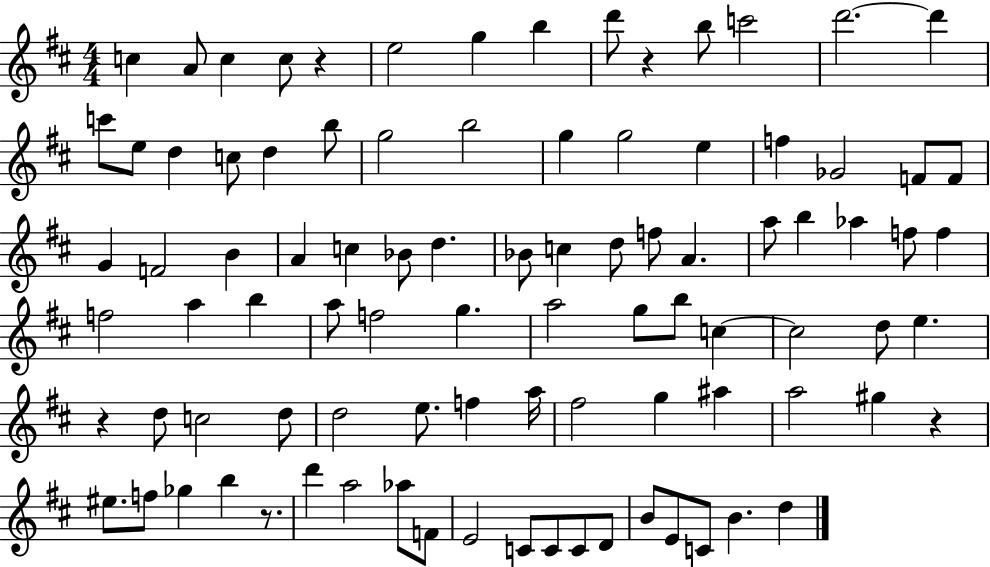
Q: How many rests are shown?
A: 5